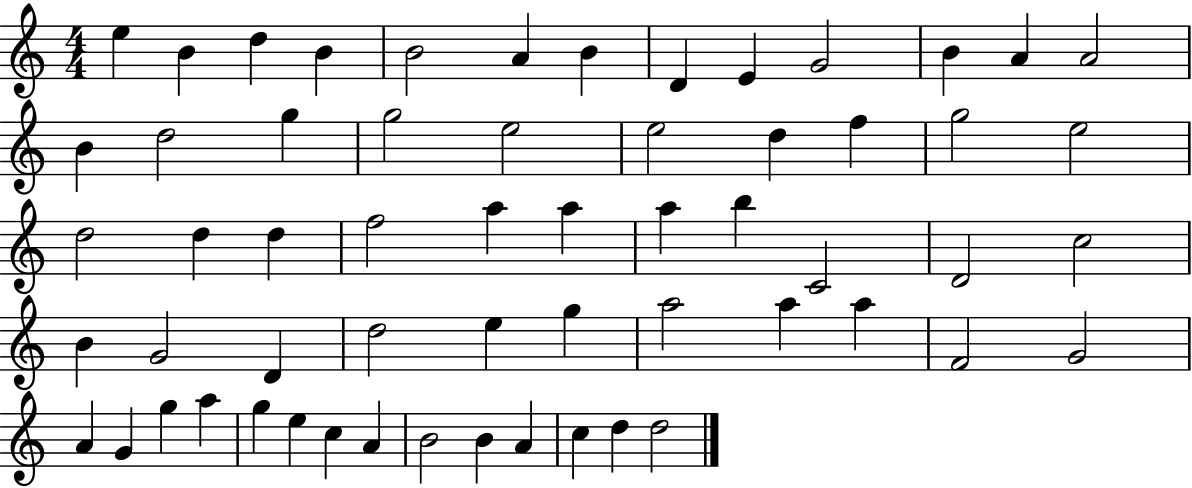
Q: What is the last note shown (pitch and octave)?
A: D5